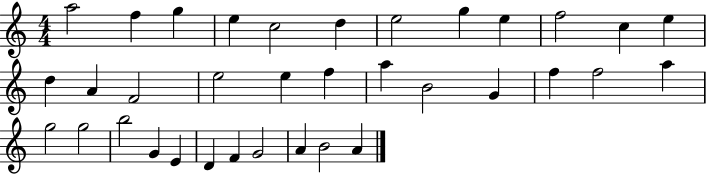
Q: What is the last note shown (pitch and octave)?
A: A4